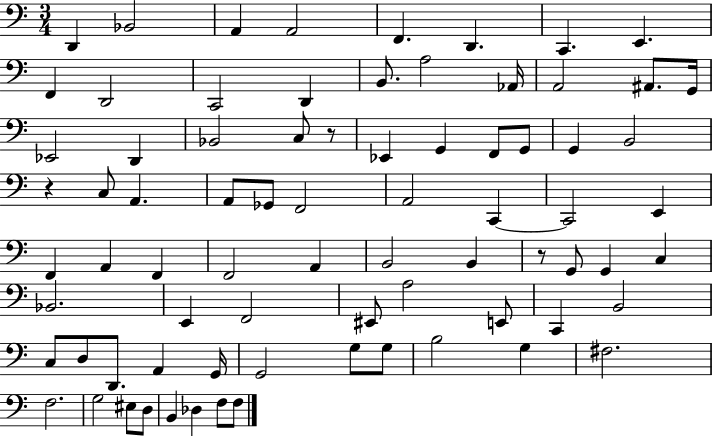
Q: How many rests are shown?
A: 3